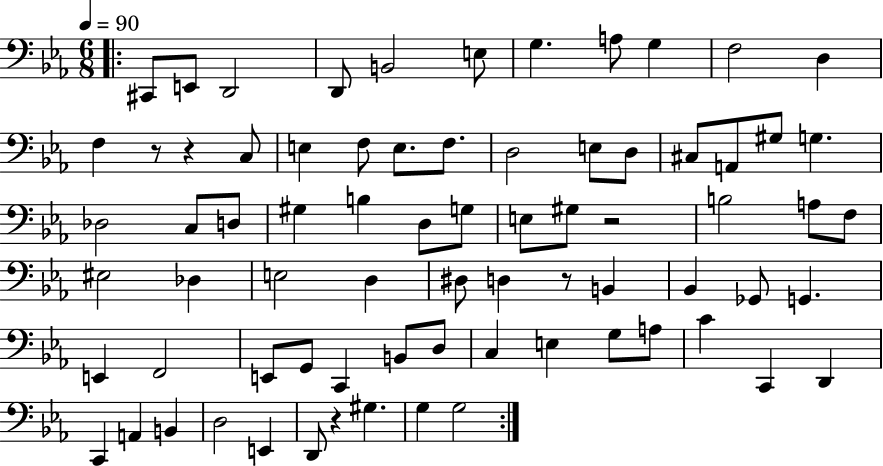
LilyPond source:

{
  \clef bass
  \numericTimeSignature
  \time 6/8
  \key ees \major
  \tempo 4 = 90
  \repeat volta 2 { \bar ".|:" cis,8 e,8 d,2 | d,8 b,2 e8 | g4. a8 g4 | f2 d4 | \break f4 r8 r4 c8 | e4 f8 e8. f8. | d2 e8 d8 | cis8 a,8 gis8 g4. | \break des2 c8 d8 | gis4 b4 d8 g8 | e8 gis8 r2 | b2 a8 f8 | \break eis2 des4 | e2 d4 | dis8 d4 r8 b,4 | bes,4 ges,8 g,4. | \break e,4 f,2 | e,8 g,8 c,4 b,8 d8 | c4 e4 g8 a8 | c'4 c,4 d,4 | \break c,4 a,4 b,4 | d2 e,4 | d,8 r4 gis4. | g4 g2 | \break }
}